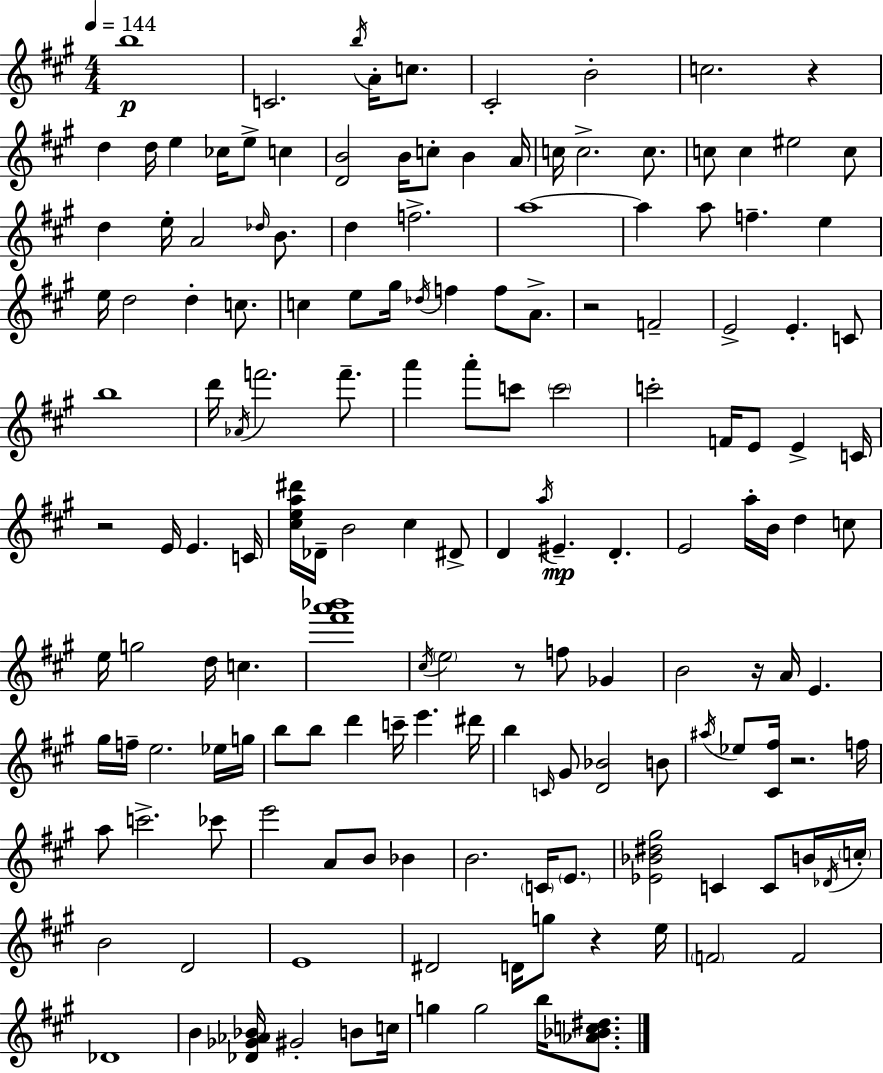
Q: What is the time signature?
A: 4/4